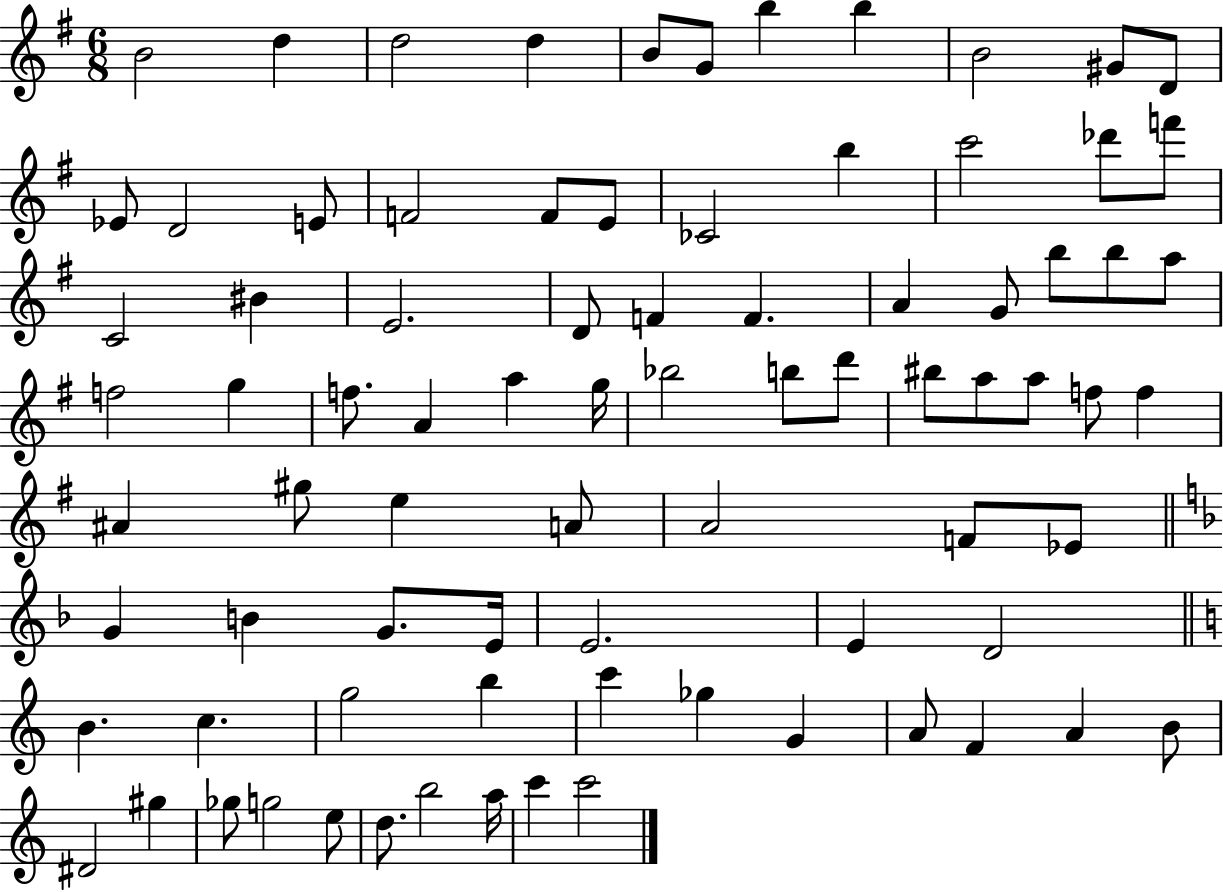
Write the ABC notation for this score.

X:1
T:
M:6/8
L:1/8
K:G
B4 d2 | d4 d2 | B G b2 b2 | B4 ^G D |
_E D4 =E | =F4 =F E | _C4 b2 | c'4 _d' =f' |
C4 ^B2 | E6 | D =F2 =F3 | A2 G b b a |
=f4 g2 | =f3/2 A2 a2 g/2 | _b4 =b d' | ^b a a =f =f2 |
^A2 ^g e2 =A | A4 =F _E ||
K:F
G2 =B2 G3/2 E/2 | E6 | E2 D4 ||
K:C
B3 c3 | g4 b2 | c'2 _g2 =G2 | A F2 A2 B |
^D4 ^g2 | _g =g4 e | d3/2 b4 a/2 | c'2 c'4 |]